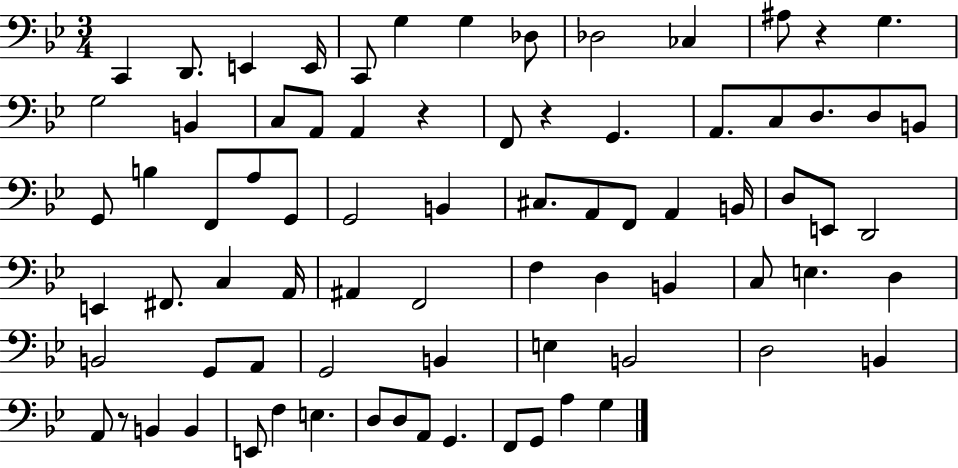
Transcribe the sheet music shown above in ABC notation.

X:1
T:
M:3/4
L:1/8
K:Bb clef=bass
C,,2 D,,3/2 =E,,2 =E,,/2 | C,, G,2 G,2 _D, | _D,4 _C,2 | ^A, z2 G,3 |
G,4 =B,,2 | C, A,, A,,2 z2 | F,, z2 G,,3 | A,,3/2 C, D,3/2 D, =B,, |
G,, =B,2 F,, A, G,, | G,,4 =B,,2 | ^C,3/2 A,, F,, A,,2 =B,,/2 | D, =E,, D,,4 |
=E,,2 ^F,,3/2 C,2 A,,/2 | ^A,,2 F,,4 | F,2 D,2 =B,,2 | C, =E,3 D,2 |
=B,,4 G,, A,, | G,,4 =B,,2 | =E,2 =B,,4 | D,4 =B,,2 |
A,, z =B,,2 =B,,2 | =E,, F,2 =E,3 | D, D, A,, G,,3 | F,, G,, A,2 G,2 |]